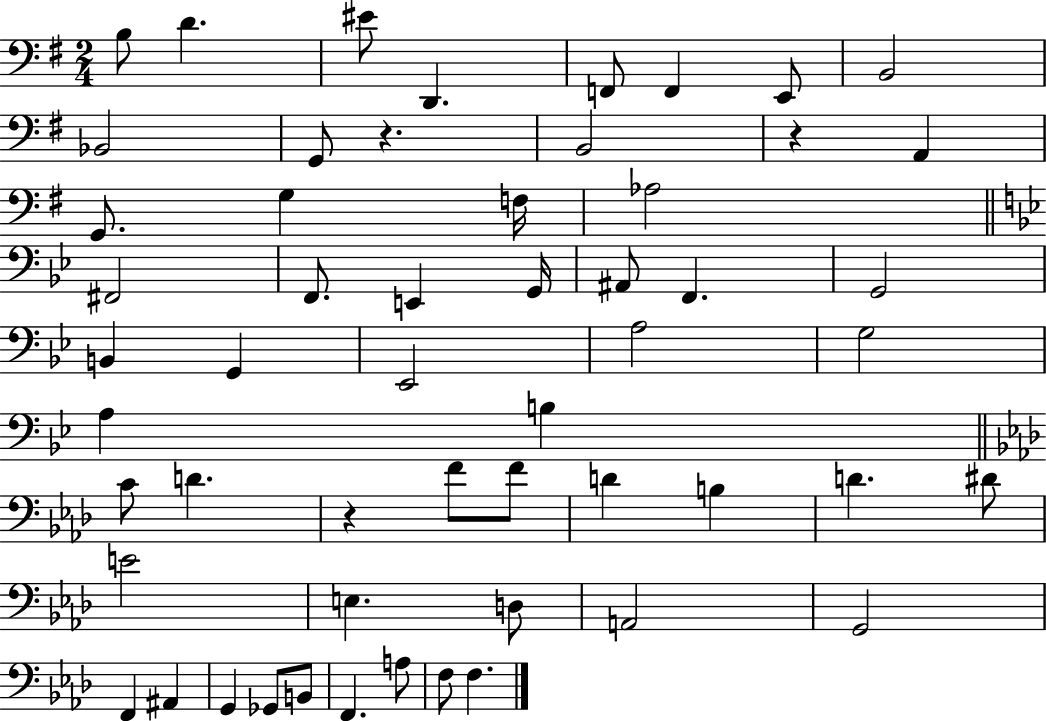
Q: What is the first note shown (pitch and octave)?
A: B3